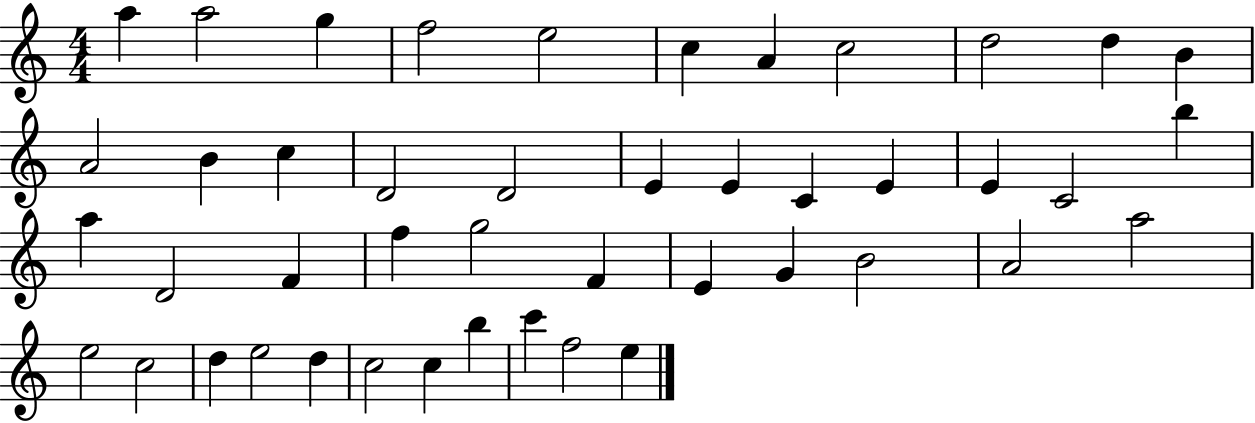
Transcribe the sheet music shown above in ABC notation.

X:1
T:
M:4/4
L:1/8
K:C
a2 a4 g2 | f4 e4 | c2 A2 c4 | d4 d2 B2 |
A4 B2 c2 | D4 D4 | E2 E2 C2 E2 | E2 C4 b2 |
a2 D4 F2 | f2 g4 F2 | E2 G2 B4 | A4 a4 |
e4 c4 | d2 e4 d2 | c4 c2 b2 | c'2 f4 e2 |]